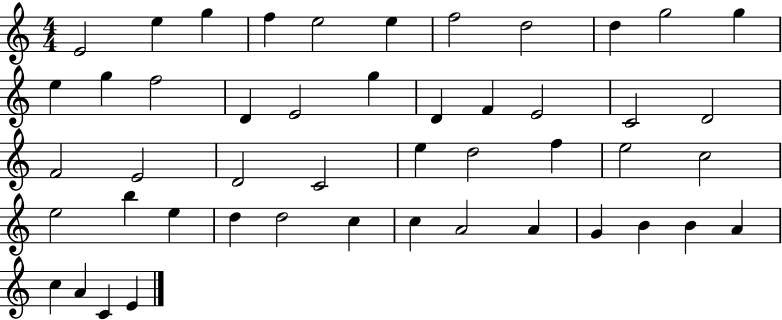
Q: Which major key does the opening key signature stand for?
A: C major